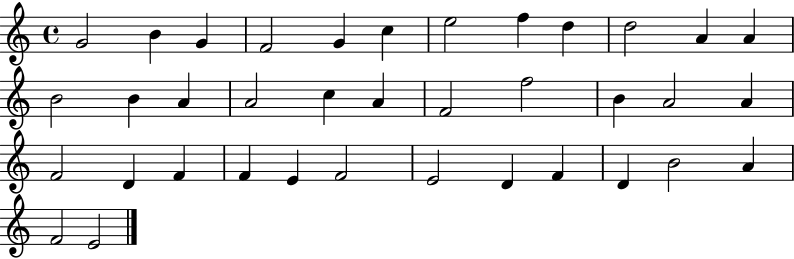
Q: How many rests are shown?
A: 0